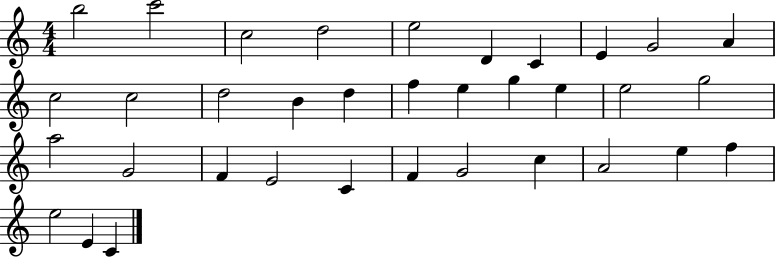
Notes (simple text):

B5/h C6/h C5/h D5/h E5/h D4/q C4/q E4/q G4/h A4/q C5/h C5/h D5/h B4/q D5/q F5/q E5/q G5/q E5/q E5/h G5/h A5/h G4/h F4/q E4/h C4/q F4/q G4/h C5/q A4/h E5/q F5/q E5/h E4/q C4/q